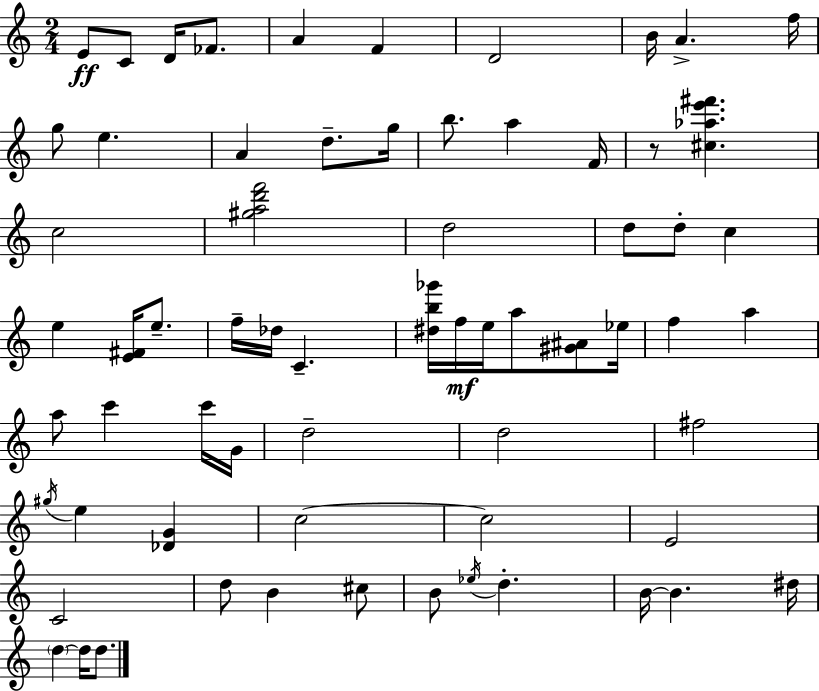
E4/e C4/e D4/s Fb4/e. A4/q F4/q D4/h B4/s A4/q. F5/s G5/e E5/q. A4/q D5/e. G5/s B5/e. A5/q F4/s R/e [C#5,Ab5,E6,F#6]/q. C5/h [G#5,A5,D6,F6]/h D5/h D5/e D5/e C5/q E5/q [E4,F#4]/s E5/e. F5/s Db5/s C4/q. [D#5,B5,Gb6]/s F5/s E5/s A5/e [G#4,A#4]/e Eb5/s F5/q A5/q A5/e C6/q C6/s G4/s D5/h D5/h F#5/h {G#5/s} E5/q [Db4,G4]/q C5/h C5/h E4/h C4/h D5/e B4/q C#5/e B4/e {Eb5/s} D5/q. B4/s B4/q. D#5/s D5/q D5/s D5/e.